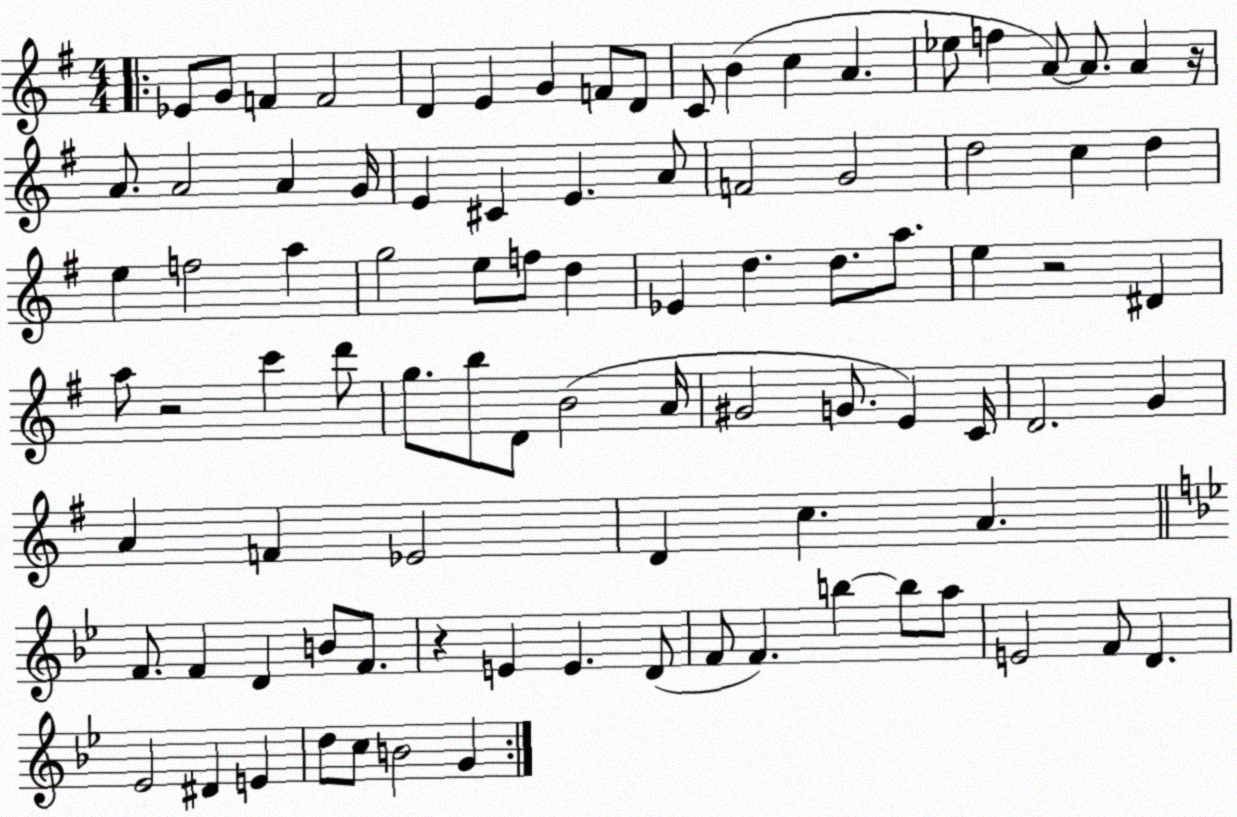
X:1
T:
M:4/4
L:1/8
K:G
|: _E G =F2 =F4 | D2 E2 G2 =F D | C (B2 c2 A3 | _e =f2 A-) A3/2 A2 z/2 |
A3/2 A4 A2 G/2 | E2 ^C2 E3 A | =F4 G4 | d4 c2 d2 |
e2 =f4 a2 | g4 e =f d2 | _E2 d3 d3/2 a3/2 | e2 z4 ^D2 |
a z4 c'2 d' | g3/2 b D (B4 A/2 | ^G4 =G3/2 E2) C/2 | D6 G2 |
A2 =F2 _E4 | D2 c3 A3 ||
K:Bb
F3/2 F2 D2 =B F3/2 | z2 =E2 =E3 (D | F F3) =b2- =b a | =E4 F D3 |
E4 ^D2 =E2 | d c =B4 G2 :|